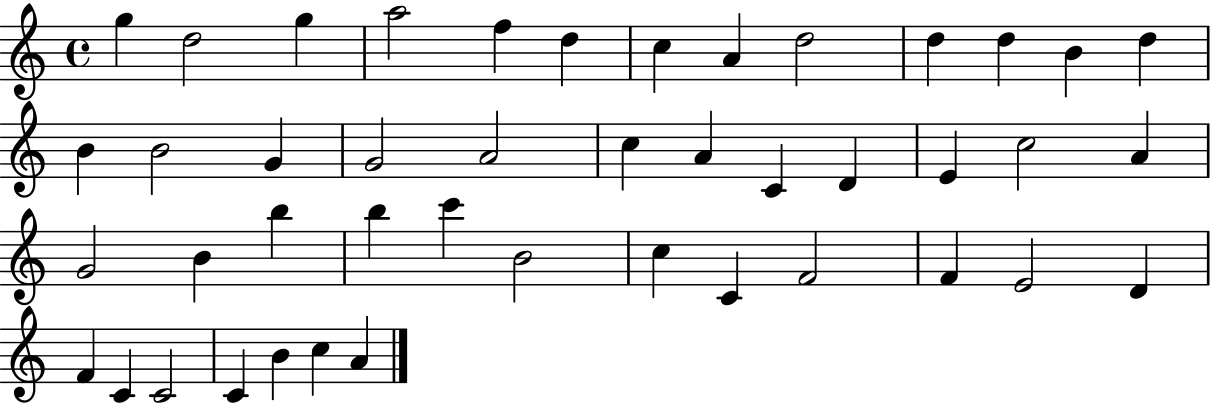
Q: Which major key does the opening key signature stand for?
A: C major